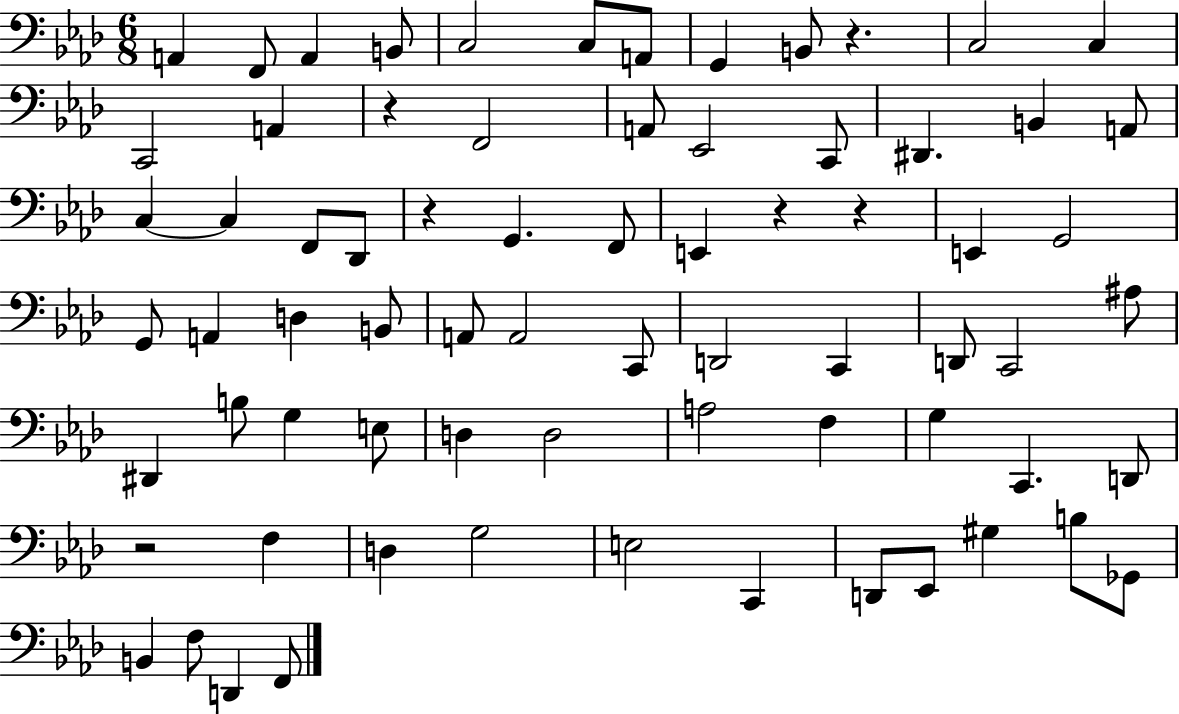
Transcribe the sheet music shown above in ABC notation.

X:1
T:
M:6/8
L:1/8
K:Ab clef=bass
=A,,2 F,, =A,,2 =B,, | C,4 C, =A,, | G,,2 =B,, z3 | C,4 C,2 |
C,,4 =A,,2 | z2 F,,4 | =A,, E,,4 C,, | ^D,,3 =B,,2 =A,, |
C,2- C,2 F,, D,, | z2 G,,3 F,, | =E,,2 z2 z2 | =E,,2 G,,4 |
G,, =A,,2 =D,2 =B,, | =A,, =A,,4 C,, | =D,,4 C,,2 | =D,, C,,4 ^A, |
^D,,2 =B, G,2 =E, | =D,2 =D,4 | =A,4 F,2 | G,2 C,,3 =D,, |
z4 F,2 | =D,2 G,4 | =E,4 C,,2 | =D,, E,, ^G,2 =B, _G,, |
=B,,2 F, =D,,2 F,, |]